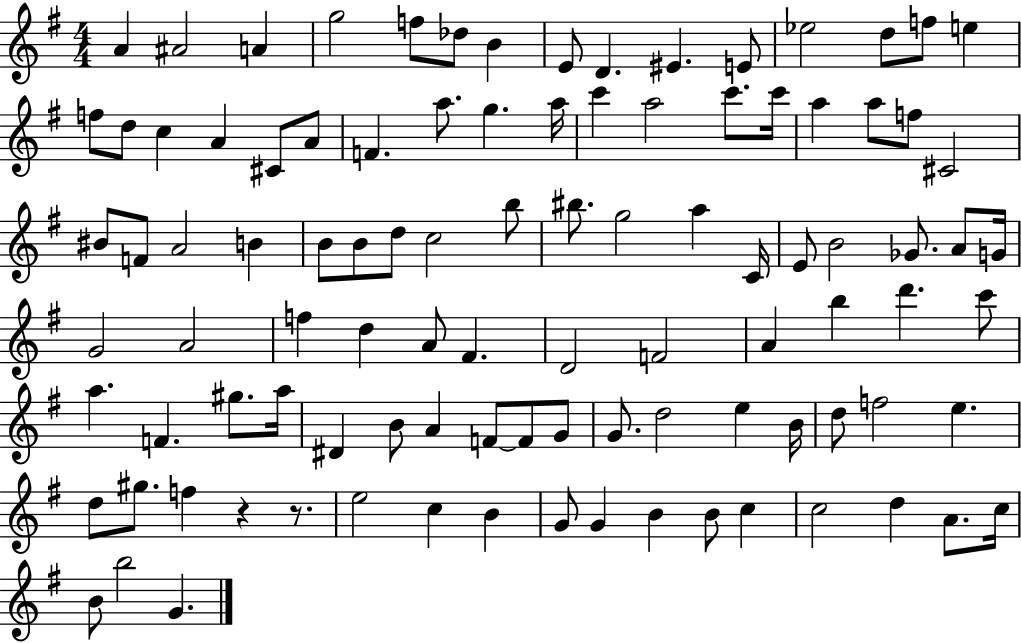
X:1
T:
M:4/4
L:1/8
K:G
A2 ^A4 =A2 | g4 =f _d B2 | E D3 ^E3 =E | _e4 d =f =e2 |
=f d c2 A2 ^C A | =F3 a3/2 g3 a/2 | c'2 a4 c'3/2 c'/2 | a2 a =f ^C4 |
^B =F A4 =B2 | B B d c4 b | ^b3/2 g4 a2 C/2 | E B4 _G3/2 A =G/2 |
G4 A4 | =f2 d2 A ^F3 | D4 =F4 | A2 b2 d'3 c' |
a3 =F3 ^g3/2 a/2 | ^D2 B A2 =F- =F G | G3/2 d4 e2 B/2 | d =f4 e3 |
d ^g3/2 =f2 z2 z3/2 | e4 c2 B2 | G G2 B2 B c2 | c4 d2 A3/2 c/2 |
B b4 G3 |]